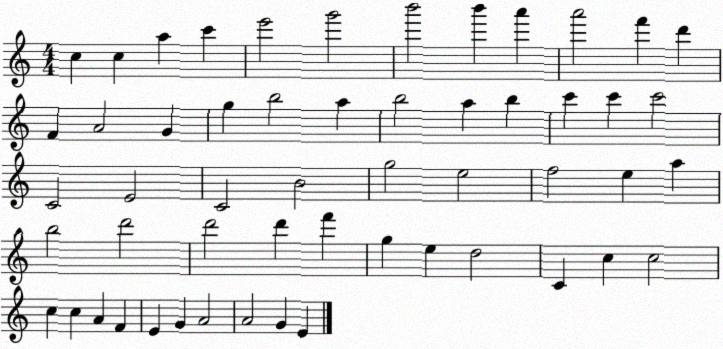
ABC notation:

X:1
T:
M:4/4
L:1/8
K:C
c2 c2 a2 c'2 | e'4 g'4 | b'4 b'2 a'2 | a'4 f'2 d'2 |
F2 A4 G2 | g2 b4 a2 | b4 a2 b2 | c'2 c'2 c'4 |
C4 E4 | C4 B4 | g4 e4 | f4 e2 a2 |
b4 d'4 | d'4 d'2 f'2 | g2 e2 d4 | C2 c2 c4 |
c2 c2 A2 F2 | E2 G2 A4 | A4 G2 E2 |]